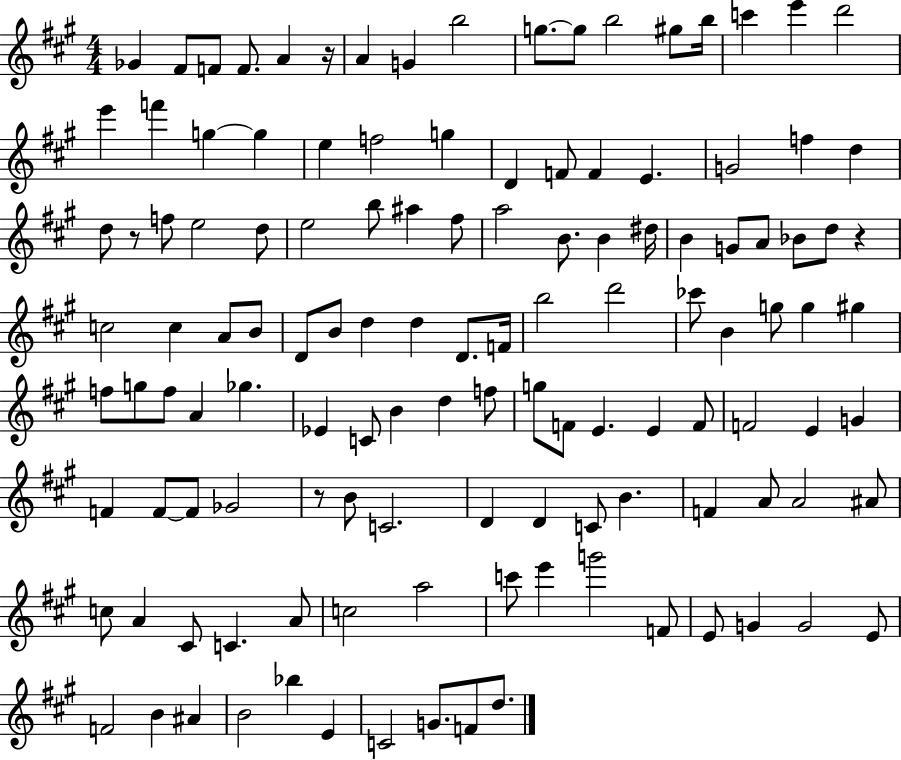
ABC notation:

X:1
T:
M:4/4
L:1/8
K:A
_G2 F =F =F3/2 A2 z/2 | A2 =G2 b4 | =g3/2- =g b4 ^g b/2 | =c'2 e'2 d'4 |
e'2 =f'2 =g2- =g2 | e2 =f4 =g2 | D2 =F =F2 E3 | =G4 =f2 d2 |
d z =f e4 d | e4 b ^a2 f | a4 B3/2 B2 ^d/2 | B2 =G A _B d z2 |
=c4 =c2 A B | D B d2 d2 D3/2 =F/2 | b4 d'4 | _c' B2 =g =g2 ^g2 |
=f =g =f A2 _g3 | _E2 =C B2 d2 =f | =g =F E3 E2 =F | =F4 E2 =G2 |
=F2 =F- =F _G4 | z B =C6 | D2 D2 =C B3 | =F2 A A4 ^A |
=c A2 ^C =C3 A | =c4 a4 | =c' e'2 =g'4 =F | E =G2 =G4 E |
=F4 B2 ^A2 | B4 _b2 E2 | =C4 =G3/2 =F d3/2 |]